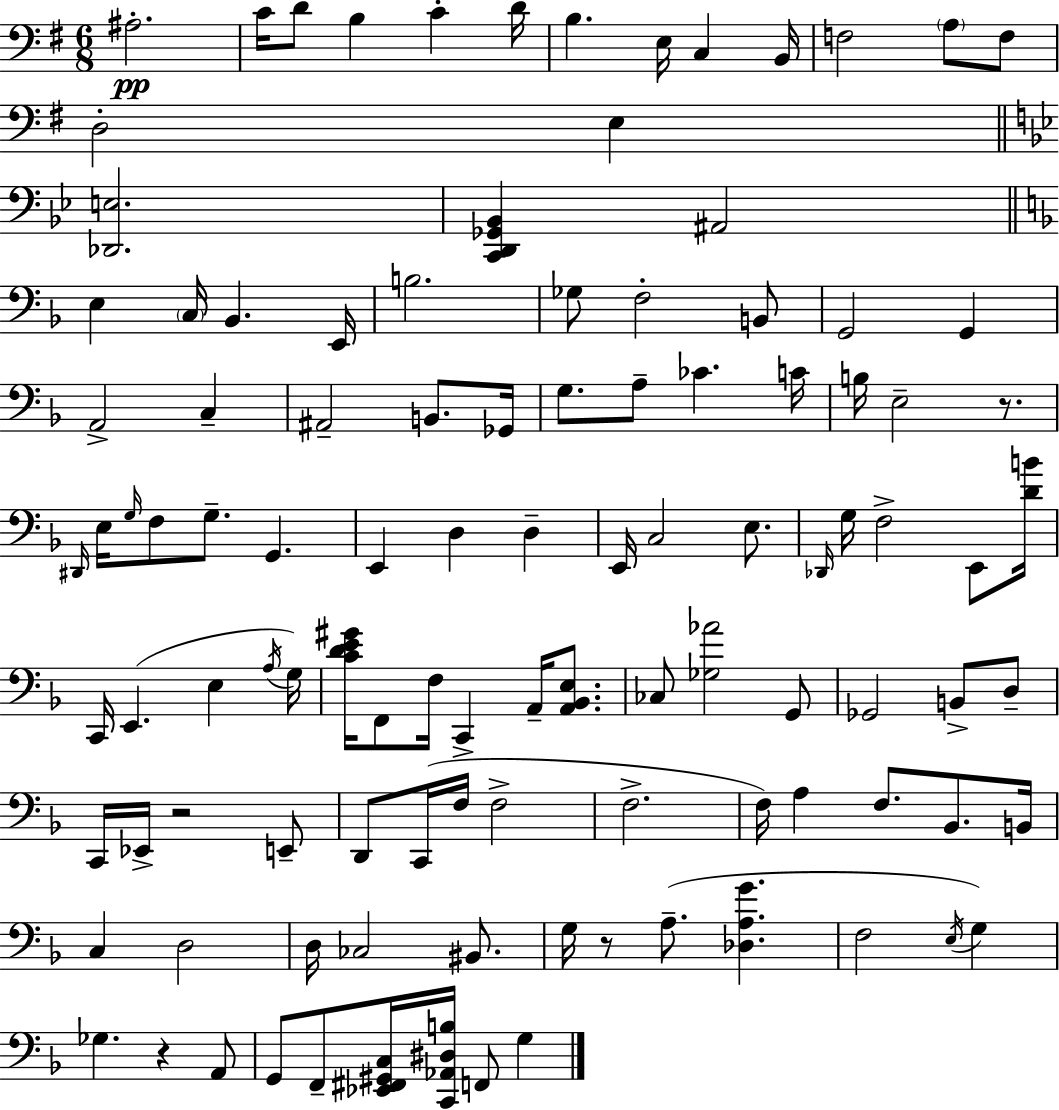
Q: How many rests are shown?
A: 4